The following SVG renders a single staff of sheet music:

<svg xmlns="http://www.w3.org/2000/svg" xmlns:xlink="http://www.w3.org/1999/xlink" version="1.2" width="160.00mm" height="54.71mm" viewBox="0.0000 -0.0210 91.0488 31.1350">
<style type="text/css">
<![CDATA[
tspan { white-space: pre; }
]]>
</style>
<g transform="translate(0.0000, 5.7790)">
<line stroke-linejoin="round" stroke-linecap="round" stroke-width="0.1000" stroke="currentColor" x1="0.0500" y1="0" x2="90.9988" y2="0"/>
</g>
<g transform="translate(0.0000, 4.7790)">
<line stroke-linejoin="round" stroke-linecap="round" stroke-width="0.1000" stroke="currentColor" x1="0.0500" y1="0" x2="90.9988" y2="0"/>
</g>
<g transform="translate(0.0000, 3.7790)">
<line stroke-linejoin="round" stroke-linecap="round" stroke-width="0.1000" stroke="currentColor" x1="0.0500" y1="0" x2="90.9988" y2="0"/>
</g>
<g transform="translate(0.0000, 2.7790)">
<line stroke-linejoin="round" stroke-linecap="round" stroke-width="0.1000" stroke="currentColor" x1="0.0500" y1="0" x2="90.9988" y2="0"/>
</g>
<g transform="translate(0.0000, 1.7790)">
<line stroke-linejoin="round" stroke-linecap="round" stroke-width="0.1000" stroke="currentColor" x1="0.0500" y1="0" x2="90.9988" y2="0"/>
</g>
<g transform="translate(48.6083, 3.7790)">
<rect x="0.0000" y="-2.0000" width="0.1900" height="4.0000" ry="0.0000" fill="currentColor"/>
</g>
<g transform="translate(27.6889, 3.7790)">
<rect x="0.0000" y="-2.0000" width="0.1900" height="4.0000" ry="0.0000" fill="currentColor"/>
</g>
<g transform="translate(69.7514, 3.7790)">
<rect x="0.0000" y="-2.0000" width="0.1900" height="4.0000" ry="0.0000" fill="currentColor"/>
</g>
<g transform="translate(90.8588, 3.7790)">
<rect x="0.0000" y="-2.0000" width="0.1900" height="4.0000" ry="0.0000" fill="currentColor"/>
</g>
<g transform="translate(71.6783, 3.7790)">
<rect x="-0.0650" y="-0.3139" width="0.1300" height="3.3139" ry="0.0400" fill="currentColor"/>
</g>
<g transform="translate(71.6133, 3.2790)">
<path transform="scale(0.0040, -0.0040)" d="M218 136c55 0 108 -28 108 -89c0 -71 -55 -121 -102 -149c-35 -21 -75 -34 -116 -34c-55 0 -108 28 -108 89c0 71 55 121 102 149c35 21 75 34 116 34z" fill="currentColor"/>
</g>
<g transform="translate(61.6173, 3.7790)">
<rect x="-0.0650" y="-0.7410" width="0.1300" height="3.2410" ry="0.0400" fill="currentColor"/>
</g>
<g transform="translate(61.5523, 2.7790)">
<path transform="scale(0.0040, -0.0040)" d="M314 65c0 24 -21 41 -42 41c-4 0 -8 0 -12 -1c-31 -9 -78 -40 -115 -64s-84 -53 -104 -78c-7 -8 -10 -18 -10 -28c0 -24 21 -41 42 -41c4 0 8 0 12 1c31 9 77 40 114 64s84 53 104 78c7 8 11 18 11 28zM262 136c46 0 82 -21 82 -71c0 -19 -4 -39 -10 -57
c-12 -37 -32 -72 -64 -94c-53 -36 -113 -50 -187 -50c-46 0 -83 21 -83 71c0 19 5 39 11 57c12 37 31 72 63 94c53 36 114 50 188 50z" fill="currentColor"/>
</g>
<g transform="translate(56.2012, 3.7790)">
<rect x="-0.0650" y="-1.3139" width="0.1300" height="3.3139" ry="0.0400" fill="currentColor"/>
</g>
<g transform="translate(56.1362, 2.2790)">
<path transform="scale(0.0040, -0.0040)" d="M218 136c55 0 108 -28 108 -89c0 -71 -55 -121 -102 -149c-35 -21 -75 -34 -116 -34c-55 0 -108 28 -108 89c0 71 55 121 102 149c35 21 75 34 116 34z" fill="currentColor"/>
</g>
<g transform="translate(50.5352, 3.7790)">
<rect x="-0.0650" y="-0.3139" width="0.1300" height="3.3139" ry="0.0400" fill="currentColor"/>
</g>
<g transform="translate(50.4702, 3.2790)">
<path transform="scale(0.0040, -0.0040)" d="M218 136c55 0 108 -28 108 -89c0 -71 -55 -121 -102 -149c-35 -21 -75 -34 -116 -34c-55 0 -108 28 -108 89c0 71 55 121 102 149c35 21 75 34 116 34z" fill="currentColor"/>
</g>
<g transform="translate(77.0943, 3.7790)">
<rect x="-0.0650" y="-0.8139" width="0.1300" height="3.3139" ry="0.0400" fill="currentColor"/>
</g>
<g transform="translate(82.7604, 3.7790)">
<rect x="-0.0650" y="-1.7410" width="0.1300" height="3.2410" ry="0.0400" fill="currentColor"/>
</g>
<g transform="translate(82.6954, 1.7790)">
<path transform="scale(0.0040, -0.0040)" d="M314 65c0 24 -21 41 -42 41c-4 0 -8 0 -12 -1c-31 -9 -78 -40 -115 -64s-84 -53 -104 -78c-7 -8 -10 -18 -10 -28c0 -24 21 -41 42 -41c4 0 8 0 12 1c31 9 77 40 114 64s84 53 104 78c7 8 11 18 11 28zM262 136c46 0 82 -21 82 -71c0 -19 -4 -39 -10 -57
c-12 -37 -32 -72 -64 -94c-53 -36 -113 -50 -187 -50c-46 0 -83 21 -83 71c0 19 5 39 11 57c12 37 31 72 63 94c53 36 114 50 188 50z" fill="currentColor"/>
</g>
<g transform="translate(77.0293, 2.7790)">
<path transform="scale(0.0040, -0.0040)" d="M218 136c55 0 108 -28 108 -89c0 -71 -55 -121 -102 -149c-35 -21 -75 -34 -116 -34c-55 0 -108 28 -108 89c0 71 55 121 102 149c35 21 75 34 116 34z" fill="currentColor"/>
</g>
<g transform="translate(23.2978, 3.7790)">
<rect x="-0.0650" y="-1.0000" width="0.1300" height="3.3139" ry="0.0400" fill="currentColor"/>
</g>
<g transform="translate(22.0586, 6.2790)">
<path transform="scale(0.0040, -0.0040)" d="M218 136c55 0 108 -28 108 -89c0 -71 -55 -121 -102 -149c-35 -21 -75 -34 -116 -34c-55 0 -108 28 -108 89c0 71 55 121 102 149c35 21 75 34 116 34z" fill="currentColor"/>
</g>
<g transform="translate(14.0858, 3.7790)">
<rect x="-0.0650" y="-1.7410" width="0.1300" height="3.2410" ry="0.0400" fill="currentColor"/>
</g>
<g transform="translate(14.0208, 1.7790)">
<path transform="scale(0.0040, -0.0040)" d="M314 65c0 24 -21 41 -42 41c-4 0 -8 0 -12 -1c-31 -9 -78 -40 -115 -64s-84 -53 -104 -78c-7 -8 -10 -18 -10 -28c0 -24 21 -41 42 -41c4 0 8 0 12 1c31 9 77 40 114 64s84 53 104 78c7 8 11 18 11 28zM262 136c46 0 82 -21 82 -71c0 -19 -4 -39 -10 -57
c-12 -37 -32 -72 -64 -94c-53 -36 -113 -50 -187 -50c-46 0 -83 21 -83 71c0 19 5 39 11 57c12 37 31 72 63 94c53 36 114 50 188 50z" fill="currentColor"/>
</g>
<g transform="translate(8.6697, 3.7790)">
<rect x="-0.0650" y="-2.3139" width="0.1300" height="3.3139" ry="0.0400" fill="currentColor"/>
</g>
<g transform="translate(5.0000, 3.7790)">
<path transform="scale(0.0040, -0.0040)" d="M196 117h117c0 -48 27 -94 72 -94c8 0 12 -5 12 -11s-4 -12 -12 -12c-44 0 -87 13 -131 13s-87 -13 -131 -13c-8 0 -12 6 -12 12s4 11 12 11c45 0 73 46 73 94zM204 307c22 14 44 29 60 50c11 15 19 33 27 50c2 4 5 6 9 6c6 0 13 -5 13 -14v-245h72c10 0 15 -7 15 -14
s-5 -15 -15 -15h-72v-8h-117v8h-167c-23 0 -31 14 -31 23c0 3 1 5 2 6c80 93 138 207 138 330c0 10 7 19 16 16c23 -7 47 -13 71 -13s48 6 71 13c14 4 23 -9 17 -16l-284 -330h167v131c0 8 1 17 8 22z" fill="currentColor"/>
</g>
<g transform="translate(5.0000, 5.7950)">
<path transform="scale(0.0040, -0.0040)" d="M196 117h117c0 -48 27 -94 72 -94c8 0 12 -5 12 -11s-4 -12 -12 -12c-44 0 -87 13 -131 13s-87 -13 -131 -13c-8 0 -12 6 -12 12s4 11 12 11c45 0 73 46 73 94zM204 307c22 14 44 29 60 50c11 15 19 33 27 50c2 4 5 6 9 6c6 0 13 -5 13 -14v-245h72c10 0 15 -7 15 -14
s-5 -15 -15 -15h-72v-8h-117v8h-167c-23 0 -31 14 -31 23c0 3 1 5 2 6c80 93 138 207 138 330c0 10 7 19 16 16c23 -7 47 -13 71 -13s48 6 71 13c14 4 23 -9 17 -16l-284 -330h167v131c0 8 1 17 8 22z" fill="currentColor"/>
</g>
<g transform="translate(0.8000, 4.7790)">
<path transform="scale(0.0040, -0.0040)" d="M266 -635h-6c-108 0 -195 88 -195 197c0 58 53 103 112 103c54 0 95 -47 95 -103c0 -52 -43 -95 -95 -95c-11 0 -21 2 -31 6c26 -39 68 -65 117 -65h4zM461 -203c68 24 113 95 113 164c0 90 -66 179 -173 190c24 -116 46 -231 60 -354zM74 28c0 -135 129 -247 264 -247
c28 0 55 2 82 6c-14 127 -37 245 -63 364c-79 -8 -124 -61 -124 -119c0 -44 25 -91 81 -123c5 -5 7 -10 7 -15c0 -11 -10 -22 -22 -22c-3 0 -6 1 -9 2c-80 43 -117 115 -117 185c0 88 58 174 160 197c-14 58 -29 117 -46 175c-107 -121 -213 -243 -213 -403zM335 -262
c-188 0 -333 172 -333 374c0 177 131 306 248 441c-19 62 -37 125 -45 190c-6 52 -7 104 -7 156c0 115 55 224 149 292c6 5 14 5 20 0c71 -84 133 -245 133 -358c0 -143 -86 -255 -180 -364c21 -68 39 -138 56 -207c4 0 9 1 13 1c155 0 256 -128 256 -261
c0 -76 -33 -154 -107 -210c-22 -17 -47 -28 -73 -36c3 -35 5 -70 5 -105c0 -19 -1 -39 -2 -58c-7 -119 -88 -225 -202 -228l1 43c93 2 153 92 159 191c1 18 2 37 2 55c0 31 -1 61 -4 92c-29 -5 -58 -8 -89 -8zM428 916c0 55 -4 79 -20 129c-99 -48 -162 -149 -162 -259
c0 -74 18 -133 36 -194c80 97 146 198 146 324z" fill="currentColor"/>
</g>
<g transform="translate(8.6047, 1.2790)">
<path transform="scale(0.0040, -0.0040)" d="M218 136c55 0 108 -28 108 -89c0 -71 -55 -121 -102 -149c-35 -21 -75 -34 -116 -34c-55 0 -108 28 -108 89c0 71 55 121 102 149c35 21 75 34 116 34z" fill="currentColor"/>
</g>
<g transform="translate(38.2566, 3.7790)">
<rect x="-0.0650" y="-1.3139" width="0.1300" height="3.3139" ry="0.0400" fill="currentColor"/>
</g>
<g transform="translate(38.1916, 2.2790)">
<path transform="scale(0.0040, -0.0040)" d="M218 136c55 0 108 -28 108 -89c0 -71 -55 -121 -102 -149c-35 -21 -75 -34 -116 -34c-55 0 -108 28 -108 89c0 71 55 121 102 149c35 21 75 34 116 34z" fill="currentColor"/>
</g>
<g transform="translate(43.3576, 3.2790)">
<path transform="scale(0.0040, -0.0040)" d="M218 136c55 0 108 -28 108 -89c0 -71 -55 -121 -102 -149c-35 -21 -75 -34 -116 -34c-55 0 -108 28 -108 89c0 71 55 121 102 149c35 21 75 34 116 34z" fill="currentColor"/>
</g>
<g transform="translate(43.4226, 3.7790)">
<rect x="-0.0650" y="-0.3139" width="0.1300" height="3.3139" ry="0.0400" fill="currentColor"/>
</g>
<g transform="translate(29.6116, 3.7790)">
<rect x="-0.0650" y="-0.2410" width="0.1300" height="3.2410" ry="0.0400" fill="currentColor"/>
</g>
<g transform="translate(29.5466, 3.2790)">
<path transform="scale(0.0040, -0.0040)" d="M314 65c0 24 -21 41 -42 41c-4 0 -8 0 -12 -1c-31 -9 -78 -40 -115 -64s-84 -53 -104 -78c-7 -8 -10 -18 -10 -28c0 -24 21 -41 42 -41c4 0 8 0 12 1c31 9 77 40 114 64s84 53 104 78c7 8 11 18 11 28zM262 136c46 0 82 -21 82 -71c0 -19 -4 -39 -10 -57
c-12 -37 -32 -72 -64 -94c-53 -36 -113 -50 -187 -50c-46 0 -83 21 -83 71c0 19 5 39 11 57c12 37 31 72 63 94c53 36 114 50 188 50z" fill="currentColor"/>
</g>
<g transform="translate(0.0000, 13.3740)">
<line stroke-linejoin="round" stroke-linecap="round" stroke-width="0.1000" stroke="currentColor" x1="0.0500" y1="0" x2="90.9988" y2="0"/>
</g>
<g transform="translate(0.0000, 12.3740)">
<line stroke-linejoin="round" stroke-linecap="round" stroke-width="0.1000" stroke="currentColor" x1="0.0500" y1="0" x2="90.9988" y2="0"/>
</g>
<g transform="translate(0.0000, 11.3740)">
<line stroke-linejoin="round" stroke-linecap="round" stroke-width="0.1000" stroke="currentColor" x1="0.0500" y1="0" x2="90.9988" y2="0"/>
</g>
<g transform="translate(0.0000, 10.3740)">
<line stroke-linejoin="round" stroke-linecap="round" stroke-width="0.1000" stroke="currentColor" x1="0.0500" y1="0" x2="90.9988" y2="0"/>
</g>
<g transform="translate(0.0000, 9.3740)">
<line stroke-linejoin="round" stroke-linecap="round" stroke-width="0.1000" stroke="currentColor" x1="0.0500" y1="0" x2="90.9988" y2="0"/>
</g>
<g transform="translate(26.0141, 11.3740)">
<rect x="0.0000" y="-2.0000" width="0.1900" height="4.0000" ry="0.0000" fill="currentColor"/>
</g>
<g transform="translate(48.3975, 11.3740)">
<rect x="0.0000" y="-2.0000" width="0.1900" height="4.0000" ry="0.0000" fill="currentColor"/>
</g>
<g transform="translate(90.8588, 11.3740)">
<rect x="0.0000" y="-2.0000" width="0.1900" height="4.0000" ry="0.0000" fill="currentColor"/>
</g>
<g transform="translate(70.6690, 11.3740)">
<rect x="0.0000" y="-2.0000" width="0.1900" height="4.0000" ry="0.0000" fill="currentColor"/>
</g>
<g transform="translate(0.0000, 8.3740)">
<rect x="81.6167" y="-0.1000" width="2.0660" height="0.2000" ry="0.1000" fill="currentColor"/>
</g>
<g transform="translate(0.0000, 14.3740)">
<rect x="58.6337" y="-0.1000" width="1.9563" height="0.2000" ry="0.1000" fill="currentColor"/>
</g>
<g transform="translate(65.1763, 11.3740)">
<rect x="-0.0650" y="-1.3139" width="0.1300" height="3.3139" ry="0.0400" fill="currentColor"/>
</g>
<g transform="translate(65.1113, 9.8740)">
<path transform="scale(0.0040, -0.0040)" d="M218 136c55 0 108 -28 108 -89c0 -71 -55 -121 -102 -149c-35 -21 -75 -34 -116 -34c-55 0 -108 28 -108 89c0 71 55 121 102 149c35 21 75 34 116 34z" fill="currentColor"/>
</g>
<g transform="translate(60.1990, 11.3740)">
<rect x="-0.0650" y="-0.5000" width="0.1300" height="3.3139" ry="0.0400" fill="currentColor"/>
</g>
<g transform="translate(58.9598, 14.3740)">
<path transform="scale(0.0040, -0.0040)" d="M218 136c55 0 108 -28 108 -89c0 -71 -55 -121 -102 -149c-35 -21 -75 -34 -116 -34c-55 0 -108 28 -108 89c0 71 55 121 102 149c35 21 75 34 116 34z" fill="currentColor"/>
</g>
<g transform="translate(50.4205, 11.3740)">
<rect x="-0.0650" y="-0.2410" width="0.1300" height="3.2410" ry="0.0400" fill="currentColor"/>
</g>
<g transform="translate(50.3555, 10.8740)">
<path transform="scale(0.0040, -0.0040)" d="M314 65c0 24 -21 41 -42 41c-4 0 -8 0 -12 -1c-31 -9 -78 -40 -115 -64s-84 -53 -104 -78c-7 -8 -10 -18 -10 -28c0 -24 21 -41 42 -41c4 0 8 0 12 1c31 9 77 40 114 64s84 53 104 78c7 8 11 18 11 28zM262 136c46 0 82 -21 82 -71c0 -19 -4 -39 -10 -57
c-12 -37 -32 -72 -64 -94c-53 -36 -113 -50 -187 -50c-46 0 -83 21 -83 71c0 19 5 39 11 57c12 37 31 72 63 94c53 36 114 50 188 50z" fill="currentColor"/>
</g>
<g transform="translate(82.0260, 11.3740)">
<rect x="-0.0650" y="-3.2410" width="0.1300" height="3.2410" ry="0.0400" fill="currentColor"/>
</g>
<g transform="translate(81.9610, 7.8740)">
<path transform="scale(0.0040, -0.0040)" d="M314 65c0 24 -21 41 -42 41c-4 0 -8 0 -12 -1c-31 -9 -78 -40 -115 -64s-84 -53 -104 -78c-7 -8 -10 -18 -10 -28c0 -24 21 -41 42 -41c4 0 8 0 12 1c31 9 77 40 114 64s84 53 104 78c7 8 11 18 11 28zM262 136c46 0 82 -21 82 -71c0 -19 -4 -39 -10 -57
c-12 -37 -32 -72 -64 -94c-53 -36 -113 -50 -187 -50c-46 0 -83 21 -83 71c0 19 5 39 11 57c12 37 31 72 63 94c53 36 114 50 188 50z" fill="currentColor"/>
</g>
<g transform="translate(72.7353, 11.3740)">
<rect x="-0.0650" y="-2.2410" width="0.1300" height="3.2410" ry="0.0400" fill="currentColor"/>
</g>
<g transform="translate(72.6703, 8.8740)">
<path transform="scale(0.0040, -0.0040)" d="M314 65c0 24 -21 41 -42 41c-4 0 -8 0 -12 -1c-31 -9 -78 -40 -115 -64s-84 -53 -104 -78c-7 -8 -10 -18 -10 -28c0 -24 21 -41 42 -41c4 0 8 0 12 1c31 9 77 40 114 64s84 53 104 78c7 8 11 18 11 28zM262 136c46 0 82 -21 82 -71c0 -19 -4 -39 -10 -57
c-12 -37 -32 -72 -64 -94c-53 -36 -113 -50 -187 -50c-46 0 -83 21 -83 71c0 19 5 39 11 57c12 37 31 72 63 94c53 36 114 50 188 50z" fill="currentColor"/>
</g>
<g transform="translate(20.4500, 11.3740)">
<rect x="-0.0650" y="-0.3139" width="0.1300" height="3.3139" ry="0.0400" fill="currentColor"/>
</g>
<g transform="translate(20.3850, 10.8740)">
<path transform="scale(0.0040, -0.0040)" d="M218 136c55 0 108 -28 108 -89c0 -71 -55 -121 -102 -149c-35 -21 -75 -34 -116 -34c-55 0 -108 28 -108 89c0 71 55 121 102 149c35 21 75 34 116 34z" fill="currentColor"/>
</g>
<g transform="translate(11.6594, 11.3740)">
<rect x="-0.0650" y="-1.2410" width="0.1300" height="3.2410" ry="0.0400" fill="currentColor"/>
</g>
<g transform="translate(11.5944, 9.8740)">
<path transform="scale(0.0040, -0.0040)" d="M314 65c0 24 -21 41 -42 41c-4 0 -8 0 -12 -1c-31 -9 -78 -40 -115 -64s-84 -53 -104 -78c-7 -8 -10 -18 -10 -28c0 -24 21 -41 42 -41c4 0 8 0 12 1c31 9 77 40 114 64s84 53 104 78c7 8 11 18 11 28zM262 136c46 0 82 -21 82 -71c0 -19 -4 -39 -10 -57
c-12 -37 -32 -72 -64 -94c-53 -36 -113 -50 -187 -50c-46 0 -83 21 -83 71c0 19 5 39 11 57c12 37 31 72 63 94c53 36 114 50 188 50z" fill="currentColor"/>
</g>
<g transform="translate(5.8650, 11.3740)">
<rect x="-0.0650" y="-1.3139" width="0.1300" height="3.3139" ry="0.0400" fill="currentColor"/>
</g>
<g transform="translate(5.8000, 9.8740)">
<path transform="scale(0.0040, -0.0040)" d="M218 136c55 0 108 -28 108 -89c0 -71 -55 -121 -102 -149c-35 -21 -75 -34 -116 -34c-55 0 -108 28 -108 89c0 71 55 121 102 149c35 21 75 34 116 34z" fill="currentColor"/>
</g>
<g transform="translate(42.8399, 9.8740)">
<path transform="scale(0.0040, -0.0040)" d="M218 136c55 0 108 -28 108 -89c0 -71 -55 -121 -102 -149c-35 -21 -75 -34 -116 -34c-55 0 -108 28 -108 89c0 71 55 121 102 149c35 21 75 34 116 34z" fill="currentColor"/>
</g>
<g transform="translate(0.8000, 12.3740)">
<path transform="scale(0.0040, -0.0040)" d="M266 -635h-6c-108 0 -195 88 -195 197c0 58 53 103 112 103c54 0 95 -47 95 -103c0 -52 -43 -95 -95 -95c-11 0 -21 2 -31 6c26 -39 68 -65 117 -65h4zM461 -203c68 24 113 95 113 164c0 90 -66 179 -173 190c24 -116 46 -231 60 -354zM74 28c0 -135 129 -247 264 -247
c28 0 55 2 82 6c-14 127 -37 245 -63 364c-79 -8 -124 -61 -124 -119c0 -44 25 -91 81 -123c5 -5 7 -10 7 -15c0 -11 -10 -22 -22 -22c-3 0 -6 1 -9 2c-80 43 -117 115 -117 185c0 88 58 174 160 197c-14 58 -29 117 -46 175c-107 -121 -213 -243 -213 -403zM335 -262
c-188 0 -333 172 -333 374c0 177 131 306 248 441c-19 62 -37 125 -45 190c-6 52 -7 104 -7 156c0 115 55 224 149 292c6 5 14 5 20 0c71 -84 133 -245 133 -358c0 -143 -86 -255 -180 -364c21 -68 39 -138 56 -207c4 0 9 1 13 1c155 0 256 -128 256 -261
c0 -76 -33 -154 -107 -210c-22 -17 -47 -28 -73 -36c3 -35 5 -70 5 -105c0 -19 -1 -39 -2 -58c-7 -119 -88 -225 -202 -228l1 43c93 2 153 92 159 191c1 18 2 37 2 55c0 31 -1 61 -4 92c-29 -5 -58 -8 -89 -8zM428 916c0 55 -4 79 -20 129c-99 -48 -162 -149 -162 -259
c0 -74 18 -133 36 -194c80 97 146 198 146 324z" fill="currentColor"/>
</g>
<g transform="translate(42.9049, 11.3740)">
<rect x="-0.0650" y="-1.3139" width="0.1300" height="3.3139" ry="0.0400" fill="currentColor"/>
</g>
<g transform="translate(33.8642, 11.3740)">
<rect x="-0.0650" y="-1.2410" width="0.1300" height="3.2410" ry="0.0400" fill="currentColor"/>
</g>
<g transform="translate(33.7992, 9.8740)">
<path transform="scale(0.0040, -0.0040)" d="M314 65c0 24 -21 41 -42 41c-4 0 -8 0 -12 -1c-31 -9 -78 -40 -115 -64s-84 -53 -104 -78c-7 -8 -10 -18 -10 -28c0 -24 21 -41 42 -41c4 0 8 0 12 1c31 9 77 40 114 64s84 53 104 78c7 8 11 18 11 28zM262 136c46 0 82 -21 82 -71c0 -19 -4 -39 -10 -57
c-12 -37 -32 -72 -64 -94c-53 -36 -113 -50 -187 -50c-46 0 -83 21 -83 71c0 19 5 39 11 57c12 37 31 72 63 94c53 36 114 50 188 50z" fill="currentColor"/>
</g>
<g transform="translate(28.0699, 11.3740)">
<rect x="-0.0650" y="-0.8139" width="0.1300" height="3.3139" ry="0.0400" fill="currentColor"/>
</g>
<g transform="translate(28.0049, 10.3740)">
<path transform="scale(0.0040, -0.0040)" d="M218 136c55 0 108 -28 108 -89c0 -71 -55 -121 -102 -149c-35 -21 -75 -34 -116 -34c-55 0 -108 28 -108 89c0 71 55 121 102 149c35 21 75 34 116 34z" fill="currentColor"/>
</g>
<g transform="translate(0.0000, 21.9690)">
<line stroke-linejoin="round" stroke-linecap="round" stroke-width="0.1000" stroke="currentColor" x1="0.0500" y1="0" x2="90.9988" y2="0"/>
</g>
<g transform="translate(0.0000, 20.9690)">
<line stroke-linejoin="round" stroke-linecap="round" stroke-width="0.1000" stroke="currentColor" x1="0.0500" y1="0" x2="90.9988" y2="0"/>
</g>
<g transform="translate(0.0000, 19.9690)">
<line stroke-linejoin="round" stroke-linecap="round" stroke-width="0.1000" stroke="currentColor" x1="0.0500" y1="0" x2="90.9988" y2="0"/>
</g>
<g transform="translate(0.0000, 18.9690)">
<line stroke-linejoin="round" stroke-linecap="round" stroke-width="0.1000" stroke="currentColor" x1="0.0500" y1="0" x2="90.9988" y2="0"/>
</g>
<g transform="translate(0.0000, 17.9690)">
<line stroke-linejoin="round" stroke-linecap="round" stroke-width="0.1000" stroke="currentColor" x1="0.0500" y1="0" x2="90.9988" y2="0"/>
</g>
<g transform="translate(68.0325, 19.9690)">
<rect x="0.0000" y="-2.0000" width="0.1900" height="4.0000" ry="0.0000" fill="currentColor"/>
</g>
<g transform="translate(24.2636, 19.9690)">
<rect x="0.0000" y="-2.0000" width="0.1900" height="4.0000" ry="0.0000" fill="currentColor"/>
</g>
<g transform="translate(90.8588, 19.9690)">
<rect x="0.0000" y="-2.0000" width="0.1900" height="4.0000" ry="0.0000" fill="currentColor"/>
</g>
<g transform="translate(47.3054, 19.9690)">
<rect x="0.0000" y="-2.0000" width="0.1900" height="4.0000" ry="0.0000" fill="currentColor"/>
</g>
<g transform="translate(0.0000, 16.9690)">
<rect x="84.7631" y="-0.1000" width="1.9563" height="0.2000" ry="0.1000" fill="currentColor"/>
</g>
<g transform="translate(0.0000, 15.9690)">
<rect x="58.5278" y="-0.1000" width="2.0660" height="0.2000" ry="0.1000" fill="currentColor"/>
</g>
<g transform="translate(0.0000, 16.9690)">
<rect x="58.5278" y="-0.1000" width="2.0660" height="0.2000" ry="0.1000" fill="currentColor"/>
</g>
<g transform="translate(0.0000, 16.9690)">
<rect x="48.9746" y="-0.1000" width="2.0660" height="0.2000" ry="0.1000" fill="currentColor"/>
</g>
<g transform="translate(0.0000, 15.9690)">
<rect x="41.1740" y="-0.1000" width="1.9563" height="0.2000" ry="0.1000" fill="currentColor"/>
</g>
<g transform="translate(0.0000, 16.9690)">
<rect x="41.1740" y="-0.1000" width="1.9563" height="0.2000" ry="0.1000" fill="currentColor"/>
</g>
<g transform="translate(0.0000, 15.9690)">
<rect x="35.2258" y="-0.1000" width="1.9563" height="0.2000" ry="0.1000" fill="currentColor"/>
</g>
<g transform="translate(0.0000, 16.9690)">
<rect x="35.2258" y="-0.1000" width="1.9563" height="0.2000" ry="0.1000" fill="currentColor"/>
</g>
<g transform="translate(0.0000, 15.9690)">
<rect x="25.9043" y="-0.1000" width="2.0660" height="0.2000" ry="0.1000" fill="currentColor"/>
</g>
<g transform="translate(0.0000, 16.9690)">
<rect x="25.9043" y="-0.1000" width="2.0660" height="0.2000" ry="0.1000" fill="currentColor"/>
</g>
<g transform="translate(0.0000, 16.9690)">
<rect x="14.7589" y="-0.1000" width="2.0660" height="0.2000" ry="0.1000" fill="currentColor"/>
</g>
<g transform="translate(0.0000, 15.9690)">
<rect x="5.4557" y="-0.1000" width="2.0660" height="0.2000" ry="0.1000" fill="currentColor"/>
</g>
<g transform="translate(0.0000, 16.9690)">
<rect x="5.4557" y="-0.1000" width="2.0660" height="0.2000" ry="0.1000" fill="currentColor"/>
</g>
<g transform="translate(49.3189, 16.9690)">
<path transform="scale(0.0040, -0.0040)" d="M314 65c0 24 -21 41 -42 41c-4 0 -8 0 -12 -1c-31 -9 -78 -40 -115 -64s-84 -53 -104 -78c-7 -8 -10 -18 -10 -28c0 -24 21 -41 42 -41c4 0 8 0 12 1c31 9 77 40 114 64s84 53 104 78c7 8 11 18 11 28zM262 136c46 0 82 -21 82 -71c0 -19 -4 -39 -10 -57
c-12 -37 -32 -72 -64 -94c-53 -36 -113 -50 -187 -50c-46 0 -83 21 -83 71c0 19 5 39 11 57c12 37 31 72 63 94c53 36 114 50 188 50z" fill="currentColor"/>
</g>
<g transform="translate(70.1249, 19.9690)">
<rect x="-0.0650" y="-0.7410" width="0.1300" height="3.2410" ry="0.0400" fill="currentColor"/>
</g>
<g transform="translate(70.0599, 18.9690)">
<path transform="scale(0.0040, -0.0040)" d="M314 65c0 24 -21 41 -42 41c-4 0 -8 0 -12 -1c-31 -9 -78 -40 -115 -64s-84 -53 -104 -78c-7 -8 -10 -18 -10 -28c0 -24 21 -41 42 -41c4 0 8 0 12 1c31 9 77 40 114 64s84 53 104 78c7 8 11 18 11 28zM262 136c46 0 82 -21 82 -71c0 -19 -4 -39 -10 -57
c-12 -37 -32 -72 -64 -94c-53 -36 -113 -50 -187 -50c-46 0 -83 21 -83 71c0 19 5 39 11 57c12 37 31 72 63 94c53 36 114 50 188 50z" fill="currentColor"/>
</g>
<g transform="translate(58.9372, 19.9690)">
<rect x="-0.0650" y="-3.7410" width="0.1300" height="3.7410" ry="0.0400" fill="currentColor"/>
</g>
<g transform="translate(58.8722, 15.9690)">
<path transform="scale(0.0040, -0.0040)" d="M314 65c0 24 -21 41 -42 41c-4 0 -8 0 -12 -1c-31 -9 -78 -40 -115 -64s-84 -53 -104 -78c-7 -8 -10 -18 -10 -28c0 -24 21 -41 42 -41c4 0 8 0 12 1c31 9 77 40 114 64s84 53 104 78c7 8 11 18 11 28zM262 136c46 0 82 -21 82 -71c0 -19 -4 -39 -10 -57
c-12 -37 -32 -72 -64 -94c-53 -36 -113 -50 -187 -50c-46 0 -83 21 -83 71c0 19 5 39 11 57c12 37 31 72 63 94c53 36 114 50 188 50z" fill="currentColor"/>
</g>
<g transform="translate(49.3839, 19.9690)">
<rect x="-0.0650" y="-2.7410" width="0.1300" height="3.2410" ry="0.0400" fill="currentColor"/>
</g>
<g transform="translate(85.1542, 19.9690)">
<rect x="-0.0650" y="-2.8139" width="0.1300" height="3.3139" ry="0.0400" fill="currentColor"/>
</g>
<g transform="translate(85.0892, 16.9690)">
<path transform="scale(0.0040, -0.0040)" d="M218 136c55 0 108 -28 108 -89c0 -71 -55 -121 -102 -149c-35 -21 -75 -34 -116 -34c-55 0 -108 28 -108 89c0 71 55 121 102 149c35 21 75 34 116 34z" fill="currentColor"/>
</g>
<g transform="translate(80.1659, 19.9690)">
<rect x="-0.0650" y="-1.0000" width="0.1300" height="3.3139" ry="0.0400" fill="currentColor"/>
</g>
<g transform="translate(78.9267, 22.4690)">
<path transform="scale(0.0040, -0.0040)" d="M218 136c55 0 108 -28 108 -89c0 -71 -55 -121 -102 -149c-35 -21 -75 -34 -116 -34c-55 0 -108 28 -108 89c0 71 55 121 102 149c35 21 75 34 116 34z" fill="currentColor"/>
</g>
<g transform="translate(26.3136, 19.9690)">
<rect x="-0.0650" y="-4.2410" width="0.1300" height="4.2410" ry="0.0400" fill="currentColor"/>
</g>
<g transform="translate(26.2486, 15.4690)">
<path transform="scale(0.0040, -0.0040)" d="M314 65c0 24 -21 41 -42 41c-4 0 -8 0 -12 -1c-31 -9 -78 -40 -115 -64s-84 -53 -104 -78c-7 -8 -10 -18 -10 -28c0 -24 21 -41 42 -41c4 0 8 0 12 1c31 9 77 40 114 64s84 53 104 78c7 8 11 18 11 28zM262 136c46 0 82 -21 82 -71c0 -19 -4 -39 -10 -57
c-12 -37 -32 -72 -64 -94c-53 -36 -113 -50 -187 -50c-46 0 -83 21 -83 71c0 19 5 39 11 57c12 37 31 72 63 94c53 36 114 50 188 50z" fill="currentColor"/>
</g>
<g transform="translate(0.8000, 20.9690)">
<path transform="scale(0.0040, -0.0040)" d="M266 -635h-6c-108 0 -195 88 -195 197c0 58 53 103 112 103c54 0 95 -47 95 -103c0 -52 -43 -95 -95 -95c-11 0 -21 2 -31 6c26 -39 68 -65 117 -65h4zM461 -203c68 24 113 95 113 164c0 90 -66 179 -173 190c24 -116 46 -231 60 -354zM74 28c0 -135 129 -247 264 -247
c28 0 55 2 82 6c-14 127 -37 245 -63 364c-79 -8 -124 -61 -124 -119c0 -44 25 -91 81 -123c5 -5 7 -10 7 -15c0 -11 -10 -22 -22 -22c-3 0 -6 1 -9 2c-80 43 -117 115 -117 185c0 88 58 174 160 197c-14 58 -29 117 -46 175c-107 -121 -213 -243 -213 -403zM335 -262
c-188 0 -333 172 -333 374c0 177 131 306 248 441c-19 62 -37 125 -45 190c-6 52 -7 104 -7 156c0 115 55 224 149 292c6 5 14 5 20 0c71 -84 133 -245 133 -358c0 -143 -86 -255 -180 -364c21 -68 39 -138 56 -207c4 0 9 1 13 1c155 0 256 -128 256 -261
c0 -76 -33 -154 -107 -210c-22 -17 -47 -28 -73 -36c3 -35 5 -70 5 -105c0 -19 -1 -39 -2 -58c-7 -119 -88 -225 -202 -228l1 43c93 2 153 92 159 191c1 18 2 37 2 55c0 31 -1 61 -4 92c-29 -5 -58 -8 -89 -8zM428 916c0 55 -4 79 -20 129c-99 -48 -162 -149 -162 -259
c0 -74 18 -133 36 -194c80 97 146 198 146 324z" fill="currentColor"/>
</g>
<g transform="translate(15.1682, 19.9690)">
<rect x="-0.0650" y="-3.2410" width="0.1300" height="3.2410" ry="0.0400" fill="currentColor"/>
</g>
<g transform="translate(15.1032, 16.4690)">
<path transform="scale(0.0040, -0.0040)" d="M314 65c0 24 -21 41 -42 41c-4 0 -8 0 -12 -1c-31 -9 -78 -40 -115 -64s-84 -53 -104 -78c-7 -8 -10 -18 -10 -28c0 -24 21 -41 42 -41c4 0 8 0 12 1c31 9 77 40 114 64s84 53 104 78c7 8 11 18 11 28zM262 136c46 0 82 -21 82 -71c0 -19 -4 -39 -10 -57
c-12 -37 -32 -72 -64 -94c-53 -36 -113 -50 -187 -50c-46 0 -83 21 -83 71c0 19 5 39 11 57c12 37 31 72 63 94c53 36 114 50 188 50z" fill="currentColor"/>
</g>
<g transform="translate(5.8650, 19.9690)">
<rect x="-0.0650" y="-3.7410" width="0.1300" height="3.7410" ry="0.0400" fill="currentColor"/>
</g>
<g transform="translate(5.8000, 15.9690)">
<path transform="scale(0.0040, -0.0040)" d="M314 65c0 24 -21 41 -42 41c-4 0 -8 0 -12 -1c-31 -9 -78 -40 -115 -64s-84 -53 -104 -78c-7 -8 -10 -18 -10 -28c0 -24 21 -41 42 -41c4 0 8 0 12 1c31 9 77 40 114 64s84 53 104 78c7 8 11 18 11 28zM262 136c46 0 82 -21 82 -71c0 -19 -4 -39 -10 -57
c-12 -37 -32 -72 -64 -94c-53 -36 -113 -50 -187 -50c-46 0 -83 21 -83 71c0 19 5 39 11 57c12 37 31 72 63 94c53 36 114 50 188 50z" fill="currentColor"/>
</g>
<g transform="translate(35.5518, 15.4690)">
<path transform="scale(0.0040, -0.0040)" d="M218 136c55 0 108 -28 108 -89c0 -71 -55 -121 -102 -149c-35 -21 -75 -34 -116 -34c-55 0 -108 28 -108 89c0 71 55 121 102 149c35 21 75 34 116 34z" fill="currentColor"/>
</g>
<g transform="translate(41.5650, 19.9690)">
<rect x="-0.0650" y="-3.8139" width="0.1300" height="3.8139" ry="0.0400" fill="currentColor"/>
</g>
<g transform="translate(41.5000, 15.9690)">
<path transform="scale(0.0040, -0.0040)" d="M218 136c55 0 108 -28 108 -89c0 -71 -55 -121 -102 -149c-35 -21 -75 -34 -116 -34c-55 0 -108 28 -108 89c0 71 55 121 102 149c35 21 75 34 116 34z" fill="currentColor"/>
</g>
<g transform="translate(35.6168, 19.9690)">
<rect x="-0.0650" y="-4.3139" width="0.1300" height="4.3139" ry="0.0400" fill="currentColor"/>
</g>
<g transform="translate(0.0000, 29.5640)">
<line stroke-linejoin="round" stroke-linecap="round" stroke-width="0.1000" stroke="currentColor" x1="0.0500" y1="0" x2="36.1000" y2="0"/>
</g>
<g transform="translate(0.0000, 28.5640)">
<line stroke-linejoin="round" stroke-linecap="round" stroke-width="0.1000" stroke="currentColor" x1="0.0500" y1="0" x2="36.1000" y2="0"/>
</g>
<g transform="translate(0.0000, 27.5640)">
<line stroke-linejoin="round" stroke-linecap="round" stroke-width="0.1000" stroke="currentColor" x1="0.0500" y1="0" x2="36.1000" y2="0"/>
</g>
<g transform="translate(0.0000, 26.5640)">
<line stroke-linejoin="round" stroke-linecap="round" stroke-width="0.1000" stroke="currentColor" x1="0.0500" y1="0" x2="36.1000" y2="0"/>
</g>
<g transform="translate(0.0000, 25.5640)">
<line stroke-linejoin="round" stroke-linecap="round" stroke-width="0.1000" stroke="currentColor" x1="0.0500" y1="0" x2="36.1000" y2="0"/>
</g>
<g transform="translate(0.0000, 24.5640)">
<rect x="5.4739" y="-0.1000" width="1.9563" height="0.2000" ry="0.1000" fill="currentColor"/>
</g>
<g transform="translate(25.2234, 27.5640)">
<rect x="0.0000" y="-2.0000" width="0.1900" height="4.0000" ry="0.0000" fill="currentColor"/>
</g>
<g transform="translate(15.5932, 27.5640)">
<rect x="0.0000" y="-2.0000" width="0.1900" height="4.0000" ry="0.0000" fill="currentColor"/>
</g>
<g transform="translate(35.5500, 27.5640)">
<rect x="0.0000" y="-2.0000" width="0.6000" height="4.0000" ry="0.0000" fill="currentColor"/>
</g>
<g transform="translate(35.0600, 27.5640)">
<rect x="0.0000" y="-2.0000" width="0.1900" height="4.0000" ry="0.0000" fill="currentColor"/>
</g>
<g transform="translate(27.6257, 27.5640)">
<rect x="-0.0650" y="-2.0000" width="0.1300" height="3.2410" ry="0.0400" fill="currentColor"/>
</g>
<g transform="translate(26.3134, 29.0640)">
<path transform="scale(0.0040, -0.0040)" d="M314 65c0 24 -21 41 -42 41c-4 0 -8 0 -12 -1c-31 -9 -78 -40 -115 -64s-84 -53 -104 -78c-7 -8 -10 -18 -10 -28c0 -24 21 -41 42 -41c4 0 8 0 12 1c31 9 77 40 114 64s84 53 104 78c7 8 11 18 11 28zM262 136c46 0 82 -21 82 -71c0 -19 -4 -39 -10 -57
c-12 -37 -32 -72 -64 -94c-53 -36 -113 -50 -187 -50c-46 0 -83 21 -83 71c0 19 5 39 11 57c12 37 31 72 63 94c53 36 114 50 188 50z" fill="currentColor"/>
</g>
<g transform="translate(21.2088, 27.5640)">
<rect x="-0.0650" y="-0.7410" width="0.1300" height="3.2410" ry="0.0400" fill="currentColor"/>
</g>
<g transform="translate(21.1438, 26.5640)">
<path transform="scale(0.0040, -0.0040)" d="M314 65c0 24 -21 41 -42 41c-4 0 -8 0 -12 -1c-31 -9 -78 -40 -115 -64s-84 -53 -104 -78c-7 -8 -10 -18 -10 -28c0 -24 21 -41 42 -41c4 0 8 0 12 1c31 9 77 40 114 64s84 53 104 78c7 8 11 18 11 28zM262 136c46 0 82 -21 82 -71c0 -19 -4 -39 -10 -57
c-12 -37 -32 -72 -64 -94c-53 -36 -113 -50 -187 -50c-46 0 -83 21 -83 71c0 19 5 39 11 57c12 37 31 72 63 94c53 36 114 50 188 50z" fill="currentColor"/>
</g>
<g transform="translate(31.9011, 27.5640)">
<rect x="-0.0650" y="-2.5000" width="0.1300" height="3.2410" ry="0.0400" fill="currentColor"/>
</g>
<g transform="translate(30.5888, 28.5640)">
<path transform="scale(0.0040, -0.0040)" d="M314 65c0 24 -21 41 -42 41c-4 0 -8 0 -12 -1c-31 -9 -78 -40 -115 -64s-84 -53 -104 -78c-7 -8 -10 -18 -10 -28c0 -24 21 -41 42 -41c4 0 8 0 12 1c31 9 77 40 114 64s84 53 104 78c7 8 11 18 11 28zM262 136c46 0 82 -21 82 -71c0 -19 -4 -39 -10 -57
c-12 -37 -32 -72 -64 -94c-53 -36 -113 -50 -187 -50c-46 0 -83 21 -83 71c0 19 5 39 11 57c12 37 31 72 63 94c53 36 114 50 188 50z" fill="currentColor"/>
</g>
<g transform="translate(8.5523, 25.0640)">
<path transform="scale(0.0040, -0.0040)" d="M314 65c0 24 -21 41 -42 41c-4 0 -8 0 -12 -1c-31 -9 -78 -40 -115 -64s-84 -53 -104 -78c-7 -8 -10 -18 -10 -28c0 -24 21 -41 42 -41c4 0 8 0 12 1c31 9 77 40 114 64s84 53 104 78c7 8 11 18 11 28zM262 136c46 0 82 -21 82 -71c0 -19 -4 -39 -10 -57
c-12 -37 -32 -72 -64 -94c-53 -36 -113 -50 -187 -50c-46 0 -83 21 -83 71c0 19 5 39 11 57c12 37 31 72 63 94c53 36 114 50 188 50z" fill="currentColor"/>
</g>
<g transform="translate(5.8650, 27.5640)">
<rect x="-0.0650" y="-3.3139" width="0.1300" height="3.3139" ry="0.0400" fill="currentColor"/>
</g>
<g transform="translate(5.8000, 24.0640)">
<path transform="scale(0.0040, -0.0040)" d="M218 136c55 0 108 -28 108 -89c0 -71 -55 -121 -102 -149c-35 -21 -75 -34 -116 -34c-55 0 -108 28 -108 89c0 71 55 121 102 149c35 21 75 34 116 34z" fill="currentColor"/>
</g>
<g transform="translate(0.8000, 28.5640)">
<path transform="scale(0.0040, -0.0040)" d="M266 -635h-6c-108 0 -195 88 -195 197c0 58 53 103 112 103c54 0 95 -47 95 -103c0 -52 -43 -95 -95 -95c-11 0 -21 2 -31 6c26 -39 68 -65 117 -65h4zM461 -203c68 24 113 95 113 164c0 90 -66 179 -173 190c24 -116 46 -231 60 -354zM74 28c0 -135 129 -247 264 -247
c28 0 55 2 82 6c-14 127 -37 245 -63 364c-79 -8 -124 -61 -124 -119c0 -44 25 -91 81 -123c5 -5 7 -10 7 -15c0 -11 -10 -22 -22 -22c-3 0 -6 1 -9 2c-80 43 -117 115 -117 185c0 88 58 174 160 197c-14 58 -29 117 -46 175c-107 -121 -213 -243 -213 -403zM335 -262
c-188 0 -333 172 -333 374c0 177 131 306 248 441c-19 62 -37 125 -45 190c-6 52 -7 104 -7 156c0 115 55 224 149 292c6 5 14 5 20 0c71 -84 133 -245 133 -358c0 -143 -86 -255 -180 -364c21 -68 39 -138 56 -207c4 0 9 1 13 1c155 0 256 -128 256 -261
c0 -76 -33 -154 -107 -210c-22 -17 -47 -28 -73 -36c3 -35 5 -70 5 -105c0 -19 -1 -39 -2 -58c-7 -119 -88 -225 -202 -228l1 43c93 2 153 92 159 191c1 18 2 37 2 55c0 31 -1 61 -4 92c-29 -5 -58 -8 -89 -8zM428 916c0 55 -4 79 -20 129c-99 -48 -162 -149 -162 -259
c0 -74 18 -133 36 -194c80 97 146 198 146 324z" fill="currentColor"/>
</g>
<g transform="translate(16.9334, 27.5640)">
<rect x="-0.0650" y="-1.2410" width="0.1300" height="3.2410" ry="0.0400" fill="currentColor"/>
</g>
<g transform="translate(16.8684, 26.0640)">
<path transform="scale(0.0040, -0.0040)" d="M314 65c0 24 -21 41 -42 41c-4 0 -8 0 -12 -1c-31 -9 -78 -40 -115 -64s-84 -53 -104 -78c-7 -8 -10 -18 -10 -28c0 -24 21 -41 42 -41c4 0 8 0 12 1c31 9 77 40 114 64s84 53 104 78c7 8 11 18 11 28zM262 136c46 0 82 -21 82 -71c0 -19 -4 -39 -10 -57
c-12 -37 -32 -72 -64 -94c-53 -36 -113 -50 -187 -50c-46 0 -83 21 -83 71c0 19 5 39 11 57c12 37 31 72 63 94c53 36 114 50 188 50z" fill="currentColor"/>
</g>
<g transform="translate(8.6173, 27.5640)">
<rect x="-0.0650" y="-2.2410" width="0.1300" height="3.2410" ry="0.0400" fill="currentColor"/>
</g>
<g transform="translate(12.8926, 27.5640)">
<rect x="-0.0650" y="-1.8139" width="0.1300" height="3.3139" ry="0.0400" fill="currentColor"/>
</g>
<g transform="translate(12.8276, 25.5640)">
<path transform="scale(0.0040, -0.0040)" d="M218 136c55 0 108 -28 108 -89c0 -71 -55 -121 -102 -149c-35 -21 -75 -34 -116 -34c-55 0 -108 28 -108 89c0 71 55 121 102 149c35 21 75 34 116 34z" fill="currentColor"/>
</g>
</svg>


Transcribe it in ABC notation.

X:1
T:
M:4/4
L:1/8
K:C
g2 f4 D2 | c4 e2 c2 | c2 e2 d4 | c2 d2 f4 |
e2 e4 c2 | d2 e4 e2 | c4 C2 e2 | g4 b4 |
c'4 b4 | d'4 d'2 c'2 | a4 c'4 | d4 D2 a2 |
b2 g4 f2 | e4 d4 | F4 G4 |]